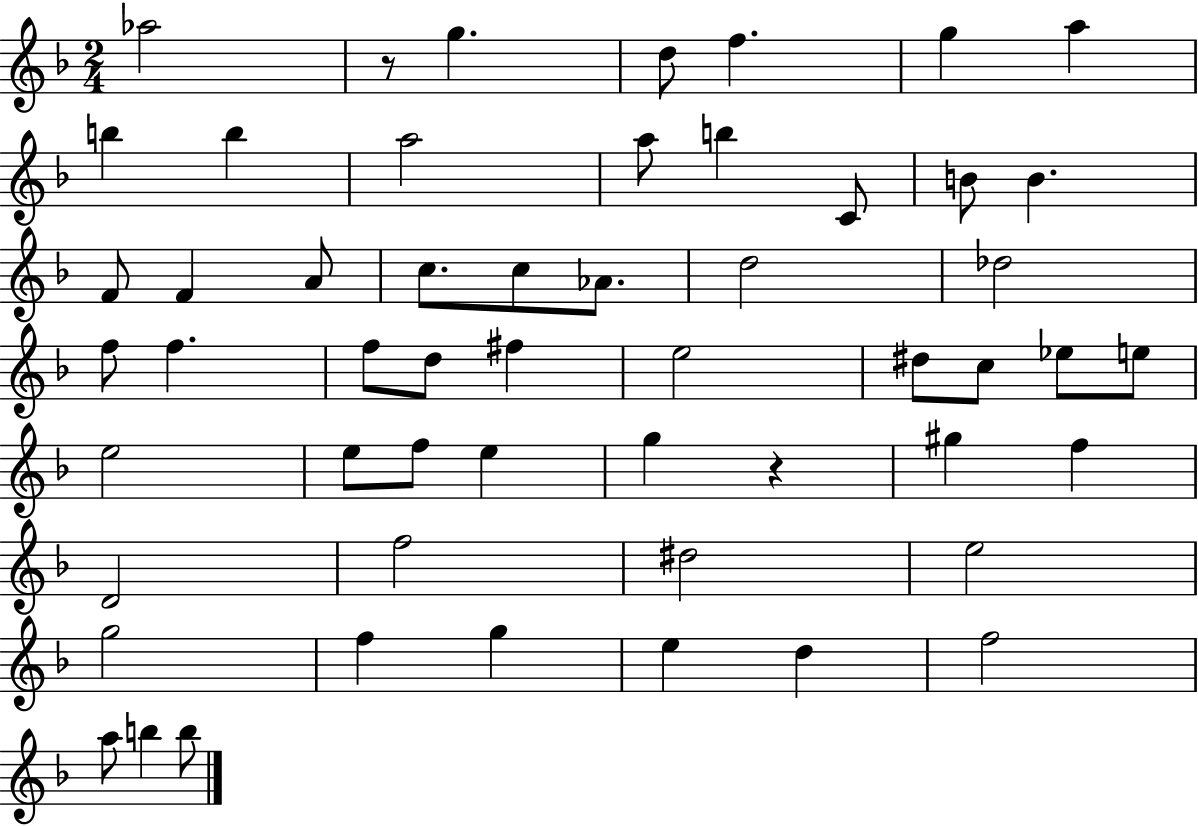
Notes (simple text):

Ab5/h R/e G5/q. D5/e F5/q. G5/q A5/q B5/q B5/q A5/h A5/e B5/q C4/e B4/e B4/q. F4/e F4/q A4/e C5/e. C5/e Ab4/e. D5/h Db5/h F5/e F5/q. F5/e D5/e F#5/q E5/h D#5/e C5/e Eb5/e E5/e E5/h E5/e F5/e E5/q G5/q R/q G#5/q F5/q D4/h F5/h D#5/h E5/h G5/h F5/q G5/q E5/q D5/q F5/h A5/e B5/q B5/e